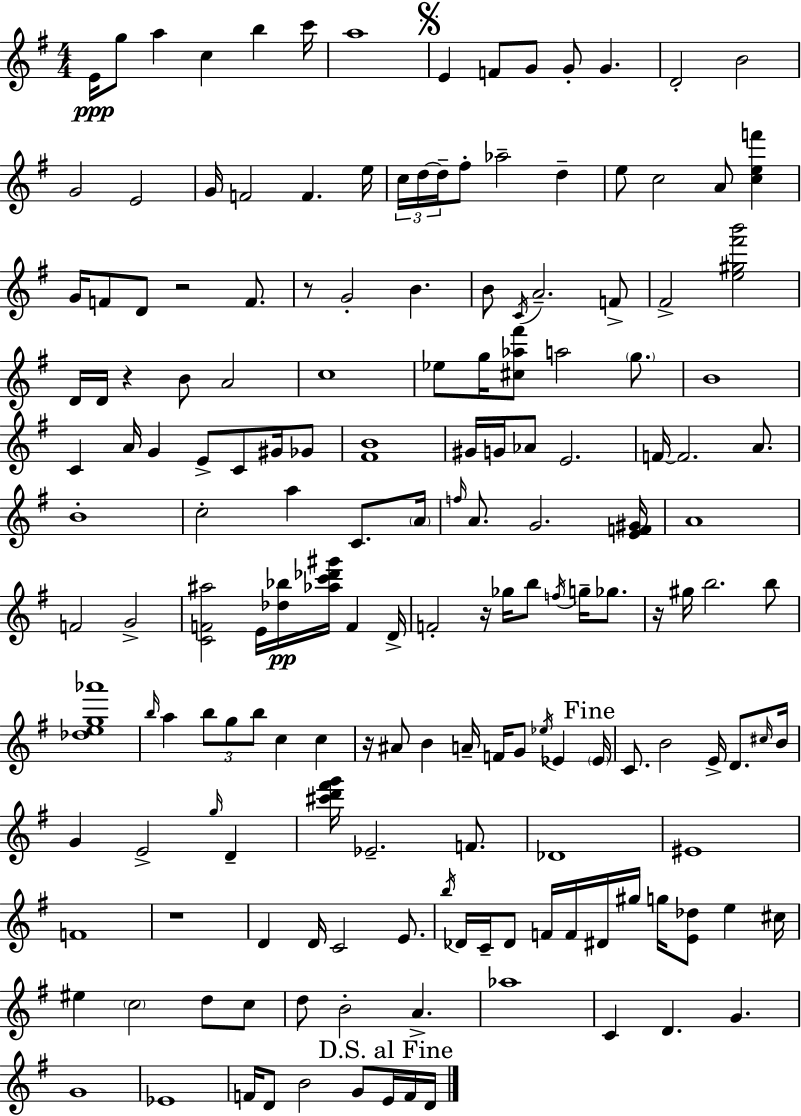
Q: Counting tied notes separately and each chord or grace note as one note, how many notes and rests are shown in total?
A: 170